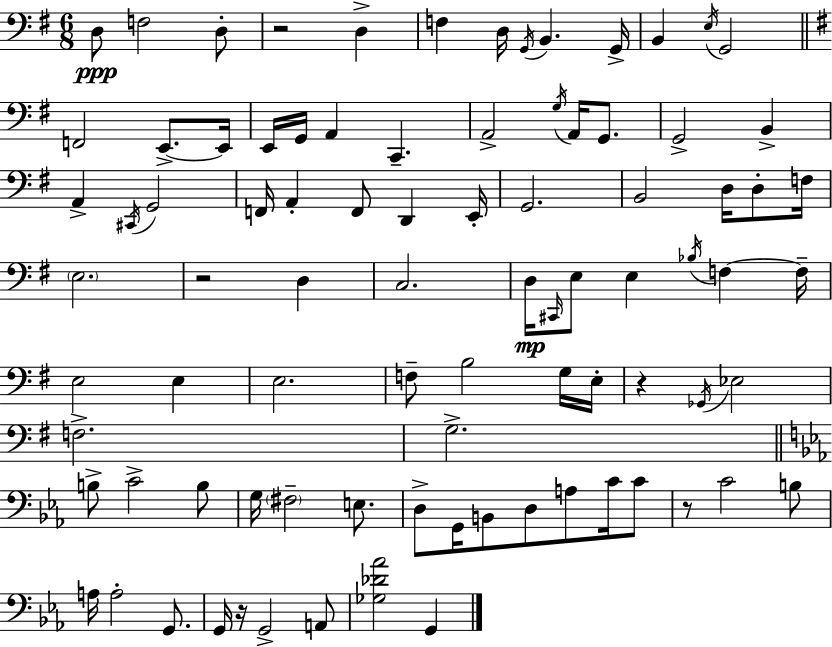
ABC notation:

X:1
T:
M:6/8
L:1/8
K:Em clef=bass
!ppp!D, =F,4 .D, | z4 !accent!D,2 | =F,2 D,/2 {/G,,/2} B,,3 !accent!G,,/2 | B,,2 {/E,/2} G,,4 ||
K:G clef=bass
=F,,4 !accent!E,,3/2- E,,/2 | E,,/2 G,,/2 A,,2 !tenuto!C,,3 | !accent!A,,4 {/G,/2} A,,/2 G,,3/2 | !accent!G,,4 !accent!B,,2 |
!accent!A,,2 {/^C,,/2} G,,4 | =F,,/2 .A,,2 =F,, D,,2 .E,,/2 | G,,6 | B,,4 D,/2 .D, =F,/2 |
E,6 | z4 D,2 | C,6 | !mp!D,/2 {^C,,/2} E, E,2 {/_B,/2} =F,2- !tenuto!=F,/2 |
E,4 E,2 | E,6 | !tenuto!=F, B,4 G,/2 .E,/2 | z2 {/_G,,/2} _E,4 |
!accent!=F,6 | !accent!G,6 ||
K:Cm clef=bass
!accent!=B, !accent!C4 =B, | G,/2 !tenuto!^F,4 =E,3/2 | !accent!D, G,,/2 =B,, D, =A, C/2 C | z C4 =B, |
=A,/2 .=A,4 G,,3/2 | G,,/2 z/2 !accent!G,,4 =A,, | [_G,_DA]4 =G,,2 |]